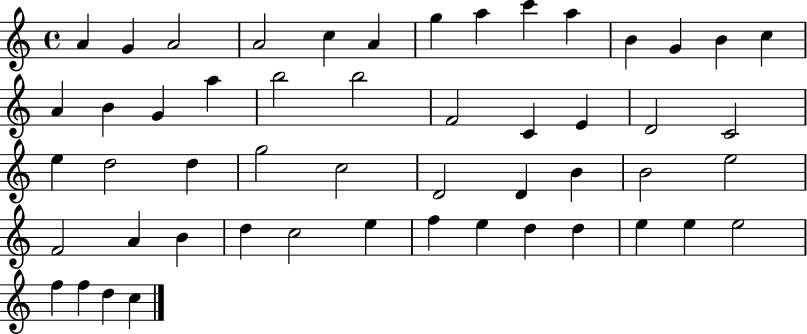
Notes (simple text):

A4/q G4/q A4/h A4/h C5/q A4/q G5/q A5/q C6/q A5/q B4/q G4/q B4/q C5/q A4/q B4/q G4/q A5/q B5/h B5/h F4/h C4/q E4/q D4/h C4/h E5/q D5/h D5/q G5/h C5/h D4/h D4/q B4/q B4/h E5/h F4/h A4/q B4/q D5/q C5/h E5/q F5/q E5/q D5/q D5/q E5/q E5/q E5/h F5/q F5/q D5/q C5/q